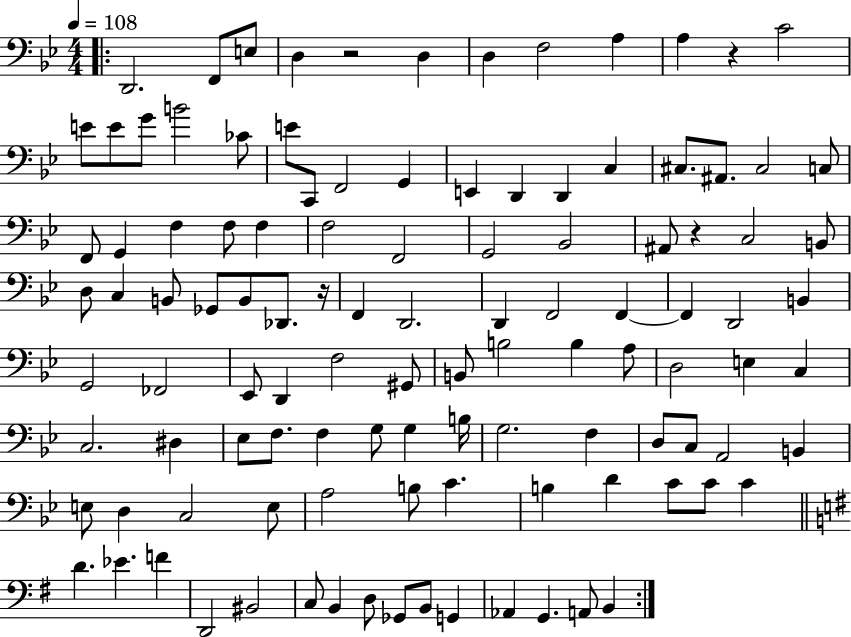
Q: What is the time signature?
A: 4/4